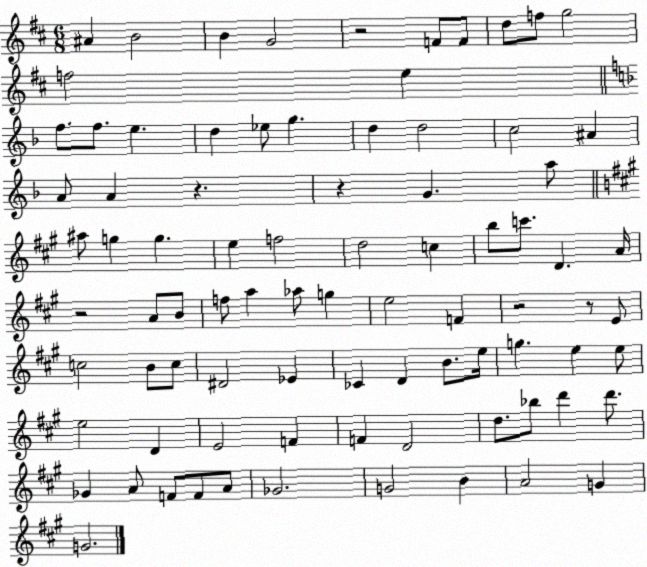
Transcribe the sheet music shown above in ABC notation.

X:1
T:
M:6/8
L:1/8
K:D
^A2 B4 | B2 G4 | z4 =F =F | d =f g4 |
=f4 e2 ||
K:Dm
f3/2 f3/2 e3 | d2 _e g3 | d2 d4 | c4 ^A2 |
A A2 z3 | z2 G3 a ||
K:A
^a =g2 =g3 | e2 =f4 | d4 =c2 | b =c'3/2 D3 A/2 |
z4 A B | =f a2 _a =g2 | e4 =F2 | z4 z E |
=c4 B =c | ^D4 _E2 | _C2 D2 B3/2 e/2 | =g3 e2 e |
e4 D2 | E4 =F2 | =F2 D4 | d3/2 _b d'2 d'3/2 |
_G2 A =F =F A | _G6 | =G4 B2 | A4 =G2 |
=G6 |]